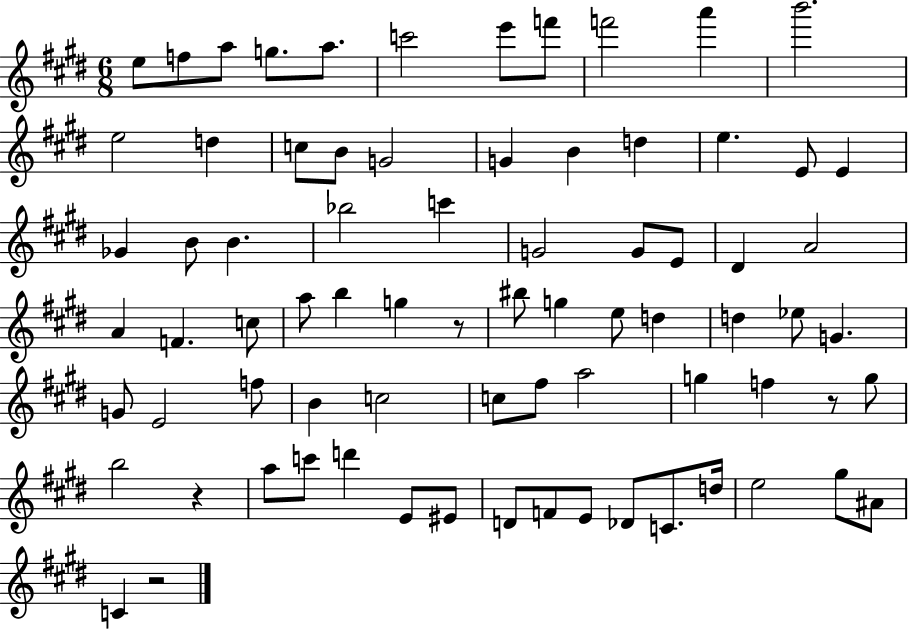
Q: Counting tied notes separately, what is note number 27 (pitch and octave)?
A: C6